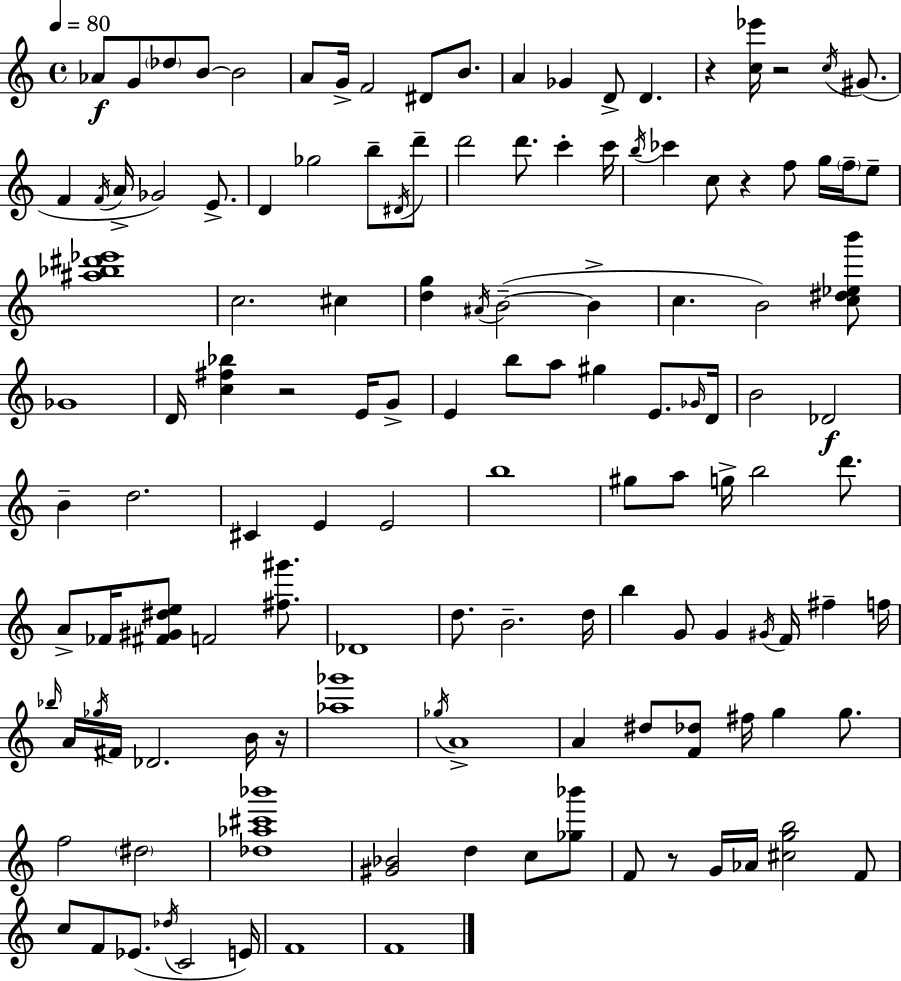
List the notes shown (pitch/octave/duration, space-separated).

Ab4/e G4/e Db5/e B4/e B4/h A4/e G4/s F4/h D#4/e B4/e. A4/q Gb4/q D4/e D4/q. R/q [C5,Eb6]/s R/h {C5/s} G#4/e. F4/q {F4/s} A4/s Gb4/h E4/e. D4/q Gb5/h B5/e {D#4/s} D6/e D6/h D6/e. C6/q C6/s {B5/s} Cb6/q C5/e R/q F5/e G5/s F5/s E5/e [A#5,Bb5,D#6,Eb6]/w C5/h. C#5/q [D5,G5]/q {A#4/s} B4/h B4/q C5/q. B4/h [C5,D#5,Eb5,B6]/e Gb4/w D4/s [C5,F#5,Bb5]/q R/h E4/s G4/e E4/q B5/e A5/e G#5/q E4/e. {Gb4/s} D4/s B4/h Db4/h B4/q D5/h. C#4/q E4/q E4/h B5/w G#5/e A5/e G5/s B5/h D6/e. A4/e Fb4/s [F#4,G#4,D#5,E5]/e F4/h [F#5,G#6]/e. Db4/w D5/e. B4/h. D5/s B5/q G4/e G4/q {G#4/s} F4/s F#5/q F5/s {Bb5/s} A4/s {Gb5/s} F#4/s Db4/h. B4/s R/s [Ab5,Gb6]/w {Gb5/s} A4/w A4/q D#5/e [F4,Db5]/e F#5/s G5/q G5/e. F5/h D#5/h [Db5,Ab5,C#6,Bb6]/w [G#4,Bb4]/h D5/q C5/e [Gb5,Bb6]/e F4/e R/e G4/s Ab4/s [C#5,G5,B5]/h F4/e C5/e F4/e Eb4/e. {Db5/s} C4/h E4/s F4/w F4/w